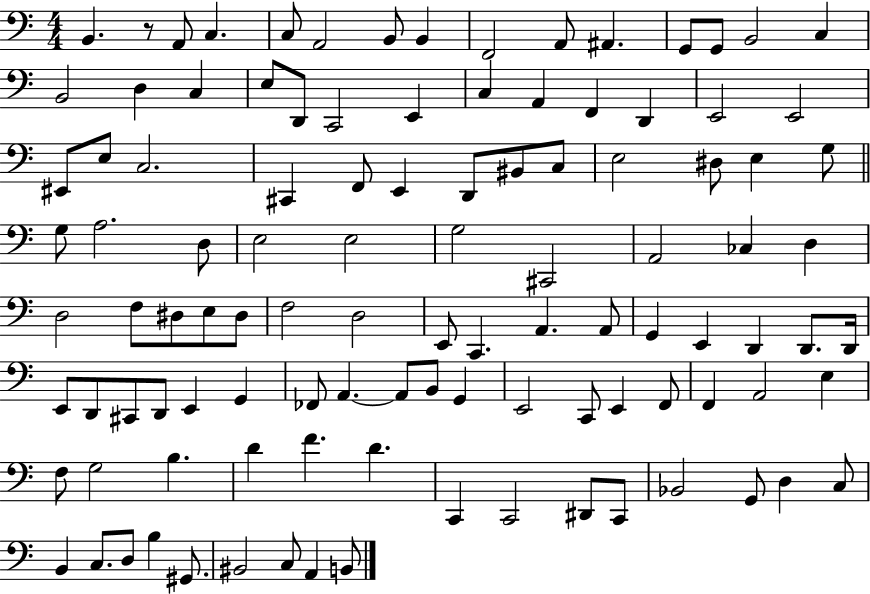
{
  \clef bass
  \numericTimeSignature
  \time 4/4
  \key c \major
  b,4. r8 a,8 c4. | c8 a,2 b,8 b,4 | f,2 a,8 ais,4. | g,8 g,8 b,2 c4 | \break b,2 d4 c4 | e8 d,8 c,2 e,4 | c4 a,4 f,4 d,4 | e,2 e,2 | \break eis,8 e8 c2. | cis,4 f,8 e,4 d,8 bis,8 c8 | e2 dis8 e4 g8 | \bar "||" \break \key c \major g8 a2. d8 | e2 e2 | g2 cis,2 | a,2 ces4 d4 | \break d2 f8 dis8 e8 dis8 | f2 d2 | e,8 c,4. a,4. a,8 | g,4 e,4 d,4 d,8. d,16 | \break e,8 d,8 cis,8 d,8 e,4 g,4 | fes,8 a,4.~ a,8 b,8 g,4 | e,2 c,8 e,4 f,8 | f,4 a,2 e4 | \break f8 g2 b4. | d'4 f'4. d'4. | c,4 c,2 dis,8 c,8 | bes,2 g,8 d4 c8 | \break b,4 c8. d8 b4 gis,8. | bis,2 c8 a,4 b,8 | \bar "|."
}